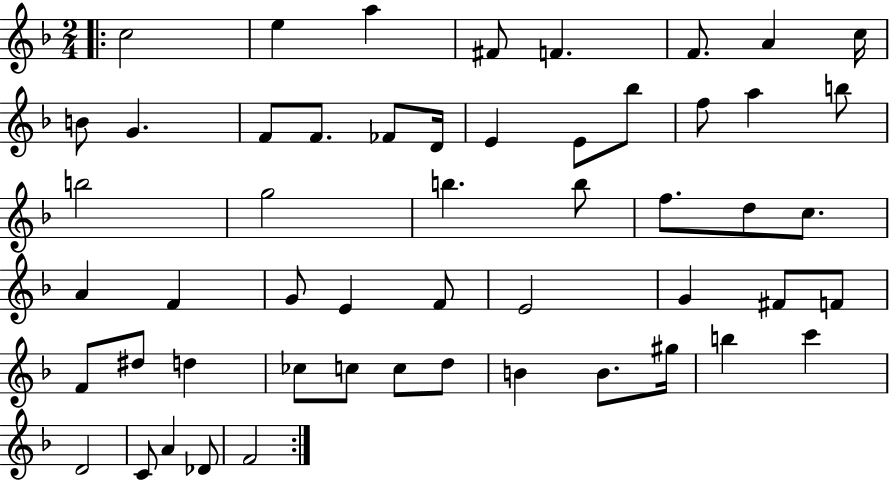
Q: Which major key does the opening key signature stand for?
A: F major